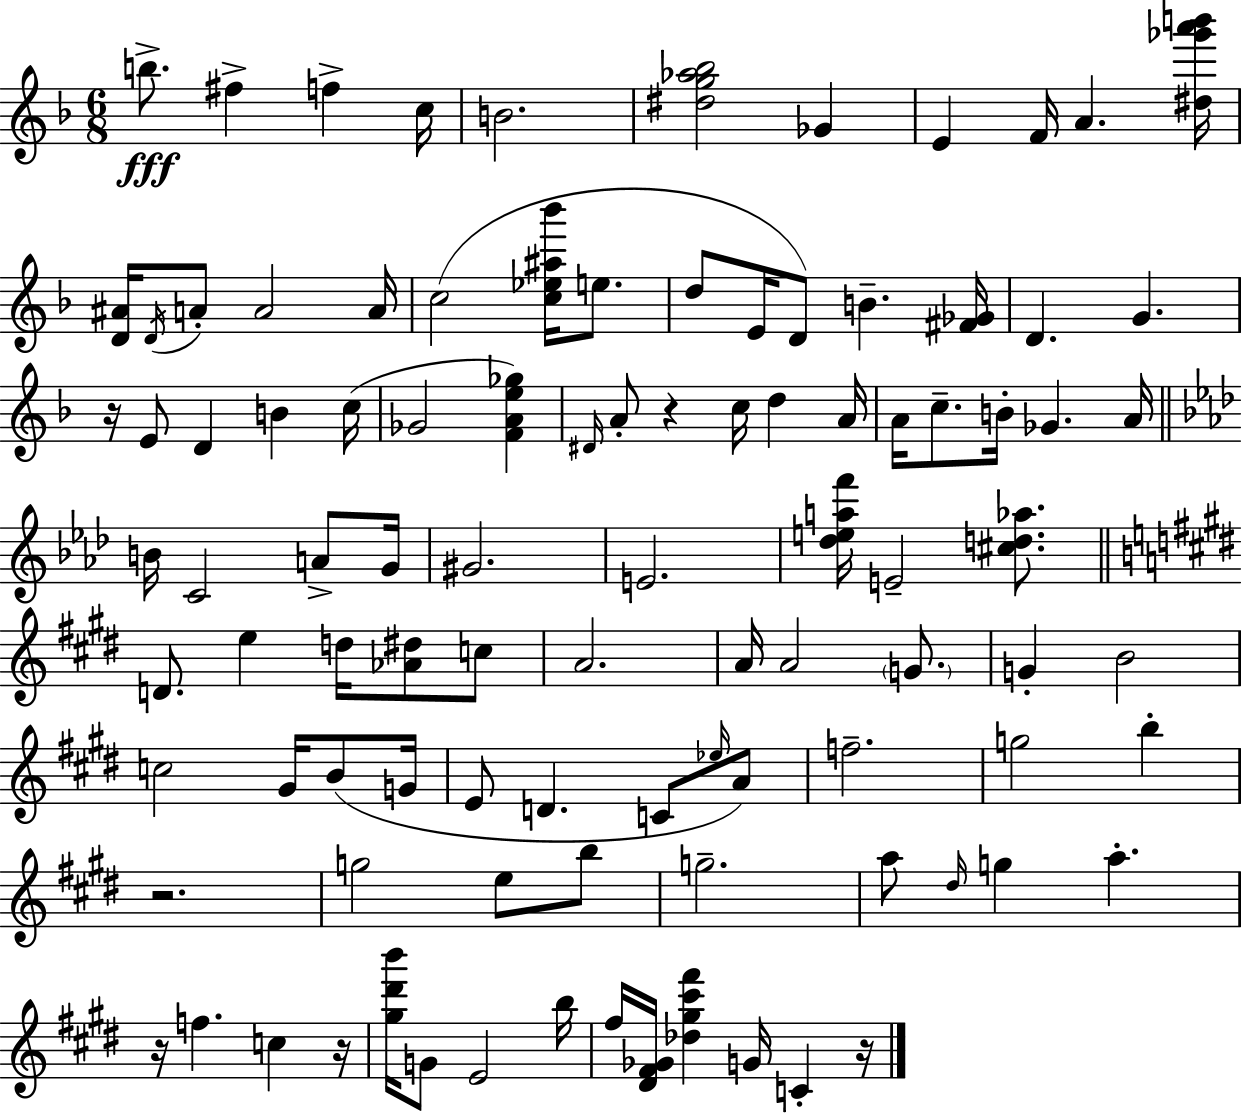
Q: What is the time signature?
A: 6/8